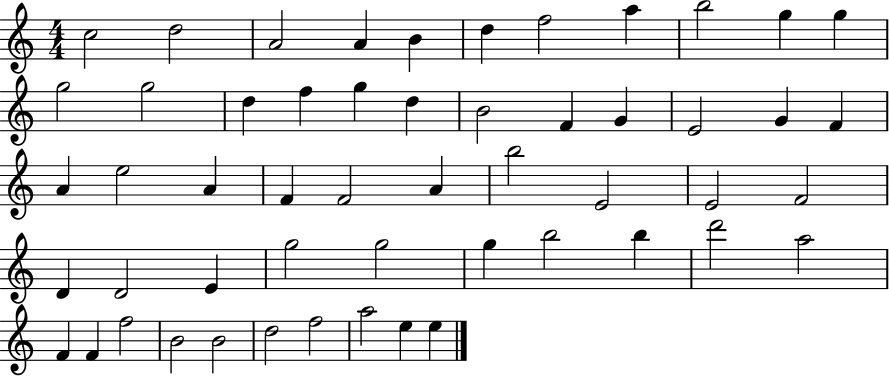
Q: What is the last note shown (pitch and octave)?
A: E5